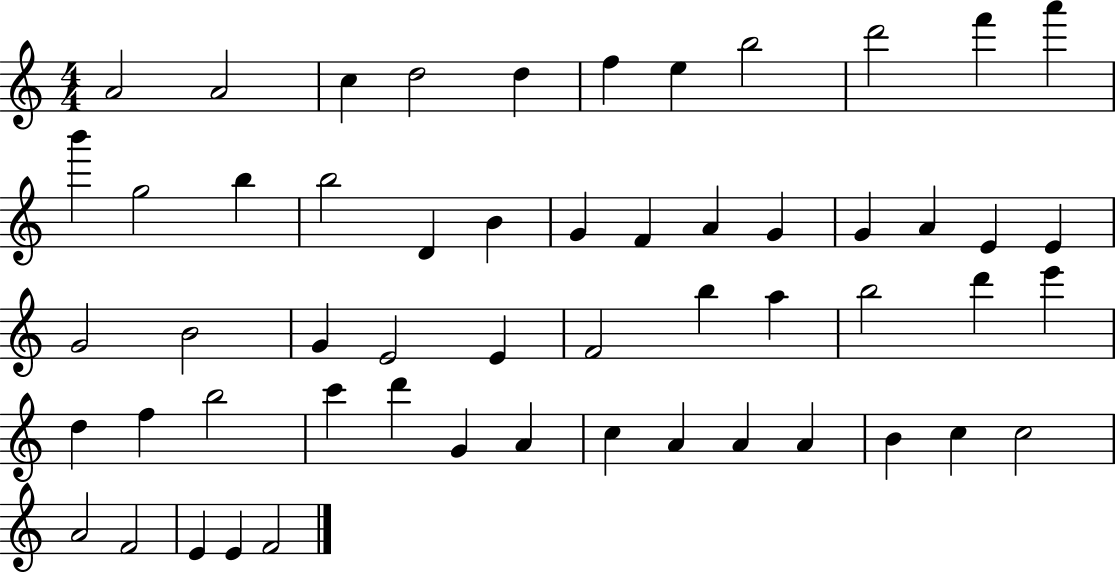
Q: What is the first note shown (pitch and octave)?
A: A4